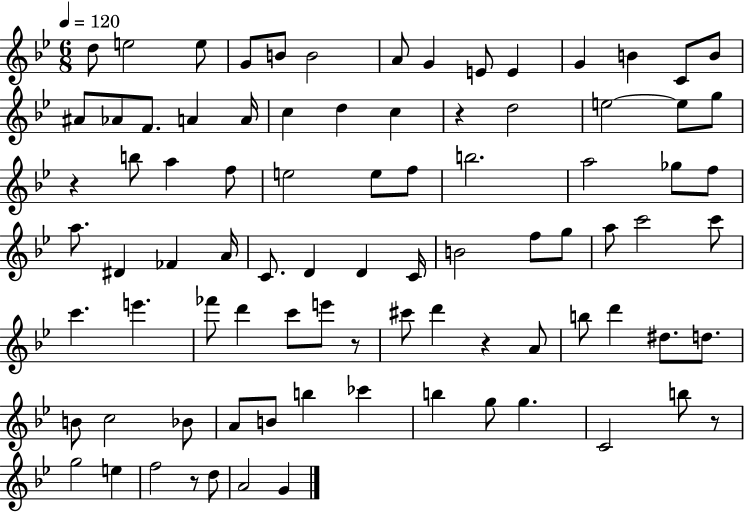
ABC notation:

X:1
T:
M:6/8
L:1/8
Q:1/4=120
K:Bb
d =e4 =e | G =B =B4 | A G2 =E =E2 | G2 =B2 C =B |
^A _A F3/2 =A2 =A/2 | c2 d2 c2 | z2 d4 | =e4- =e g |
z2 =b a2 f | =e4 =e f | =b6 | a4 _g f |
a3/2 ^D2 _F2 A/2 | C3/2 D2 D2 C/2 | =B4 f g | a c'4 c' |
c'3 =e'3 | _f' d'2 c' =e' z | ^c' d'2 z2 A | =b d'2 ^d3/2 =d3/2 |
=B c4 _B | A =B =b2 _c'2 | =b2 g g3 | C4 =b z |
g4 =e2 | f4 z d | A4 G2 |]